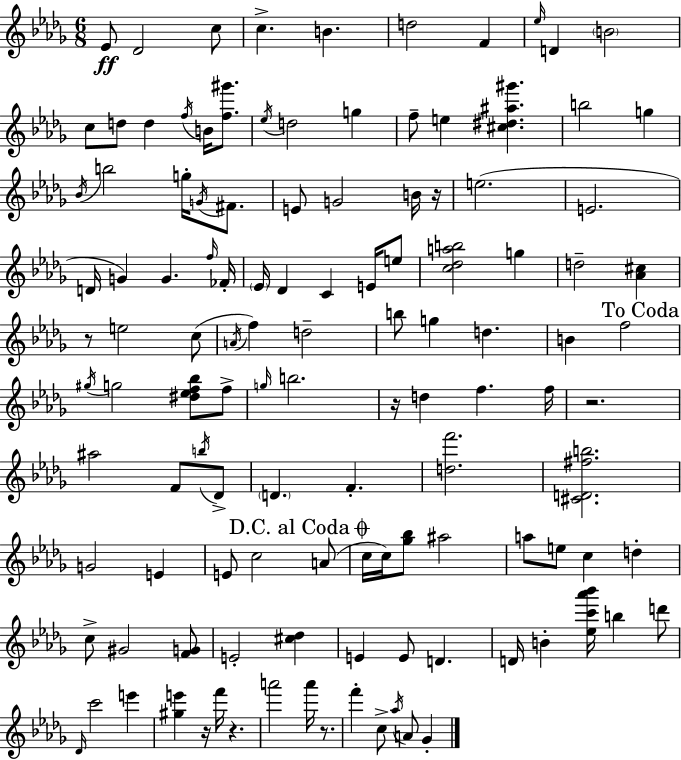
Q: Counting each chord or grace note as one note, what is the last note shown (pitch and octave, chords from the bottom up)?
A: Gb4